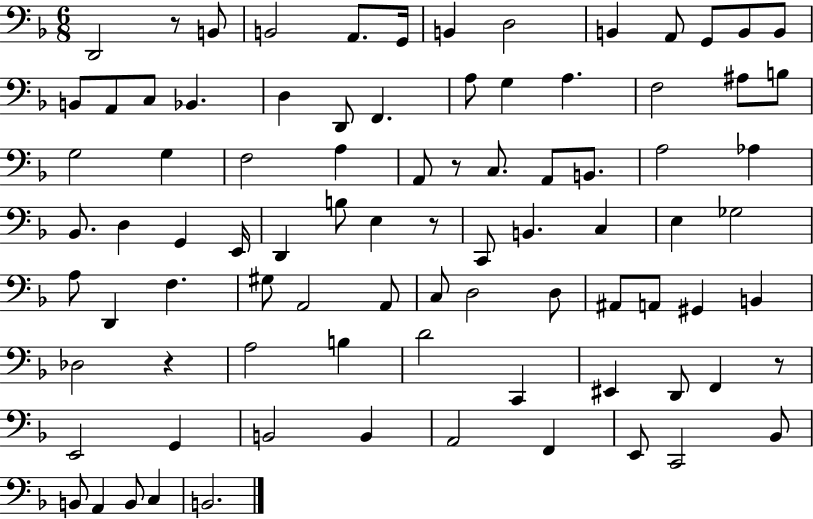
D2/h R/e B2/e B2/h A2/e. G2/s B2/q D3/h B2/q A2/e G2/e B2/e B2/e B2/e A2/e C3/e Bb2/q. D3/q D2/e F2/q. A3/e G3/q A3/q. F3/h A#3/e B3/e G3/h G3/q F3/h A3/q A2/e R/e C3/e. A2/e B2/e. A3/h Ab3/q Bb2/e. D3/q G2/q E2/s D2/q B3/e E3/q R/e C2/e B2/q. C3/q E3/q Gb3/h A3/e D2/q F3/q. G#3/e A2/h A2/e C3/e D3/h D3/e A#2/e A2/e G#2/q B2/q Db3/h R/q A3/h B3/q D4/h C2/q E#2/q D2/e F2/q R/e E2/h G2/q B2/h B2/q A2/h F2/q E2/e C2/h Bb2/e B2/e A2/q B2/e C3/q B2/h.